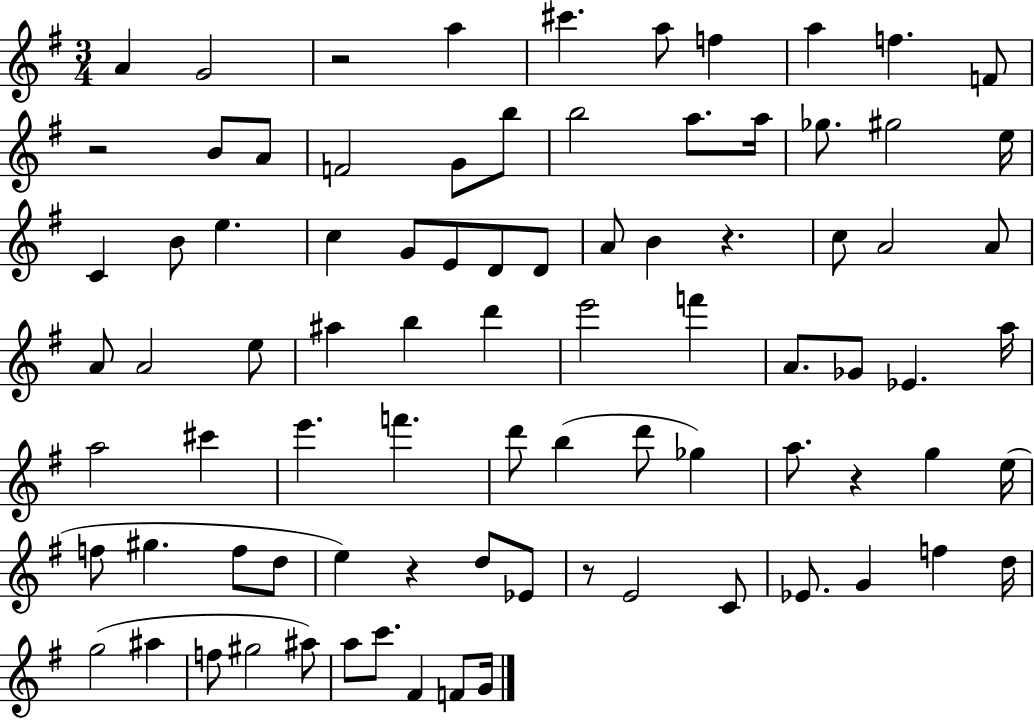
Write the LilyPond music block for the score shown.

{
  \clef treble
  \numericTimeSignature
  \time 3/4
  \key g \major
  a'4 g'2 | r2 a''4 | cis'''4. a''8 f''4 | a''4 f''4. f'8 | \break r2 b'8 a'8 | f'2 g'8 b''8 | b''2 a''8. a''16 | ges''8. gis''2 e''16 | \break c'4 b'8 e''4. | c''4 g'8 e'8 d'8 d'8 | a'8 b'4 r4. | c''8 a'2 a'8 | \break a'8 a'2 e''8 | ais''4 b''4 d'''4 | e'''2 f'''4 | a'8. ges'8 ees'4. a''16 | \break a''2 cis'''4 | e'''4. f'''4. | d'''8 b''4( d'''8 ges''4) | a''8. r4 g''4 e''16( | \break f''8 gis''4. f''8 d''8 | e''4) r4 d''8 ees'8 | r8 e'2 c'8 | ees'8. g'4 f''4 d''16 | \break g''2( ais''4 | f''8 gis''2 ais''8) | a''8 c'''8. fis'4 f'8 g'16 | \bar "|."
}